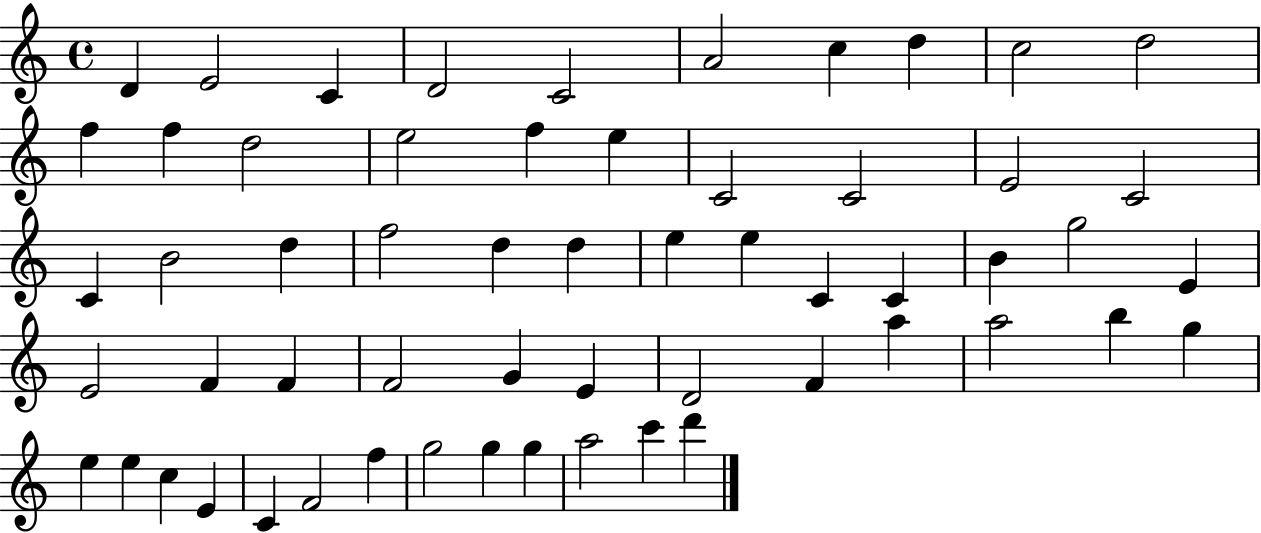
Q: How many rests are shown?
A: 0